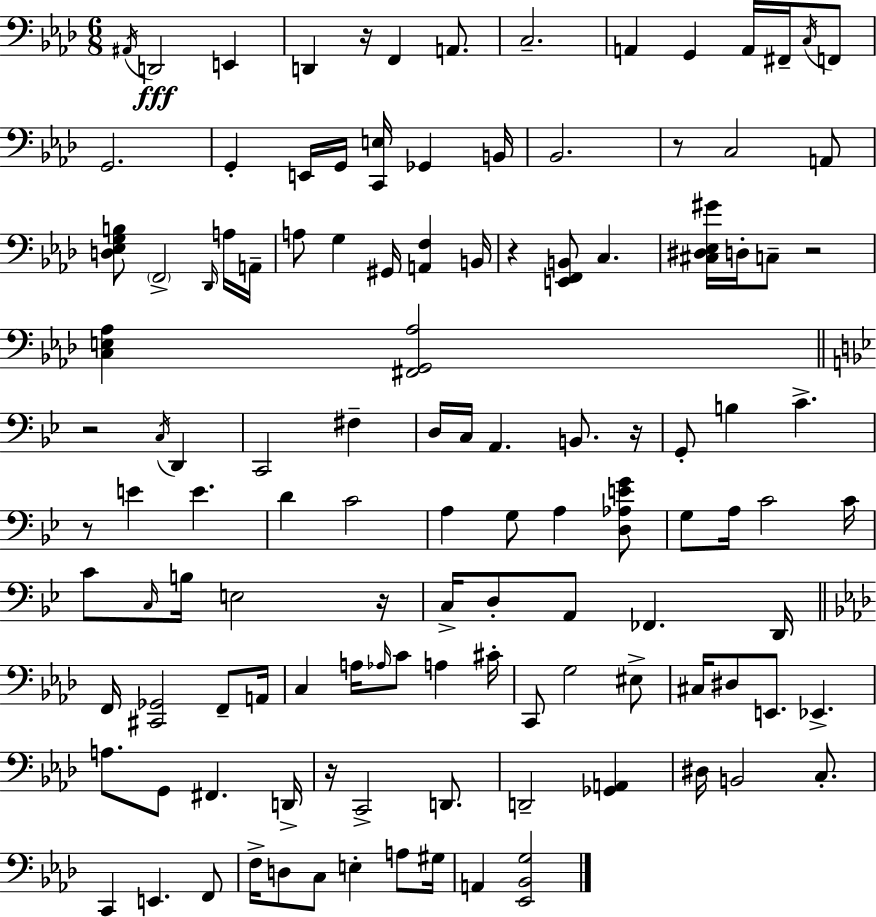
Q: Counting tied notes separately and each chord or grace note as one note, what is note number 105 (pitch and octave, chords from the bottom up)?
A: D3